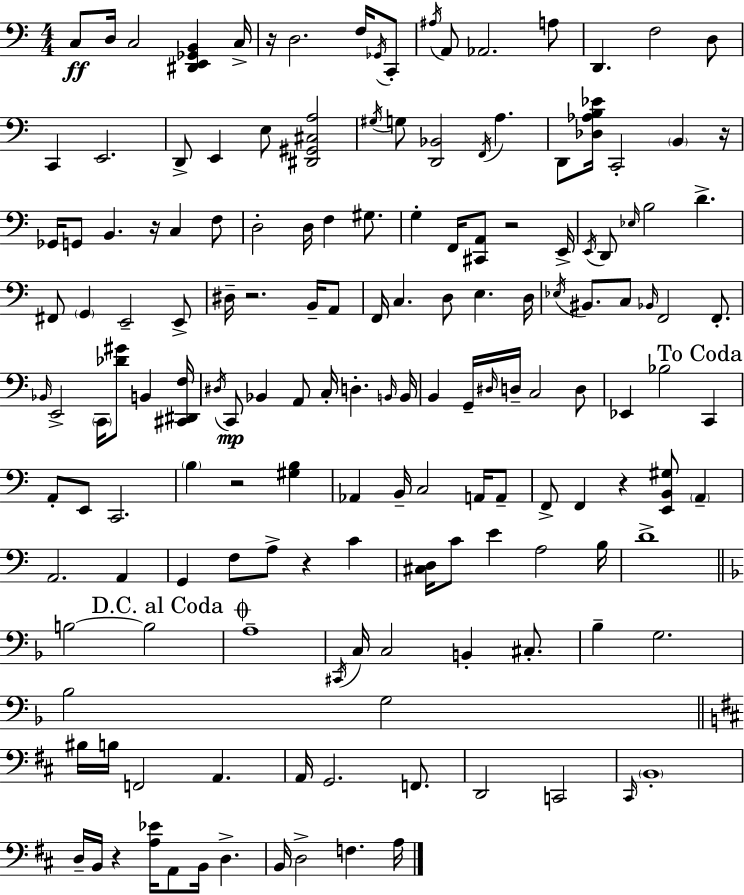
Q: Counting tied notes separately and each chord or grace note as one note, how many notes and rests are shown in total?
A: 158